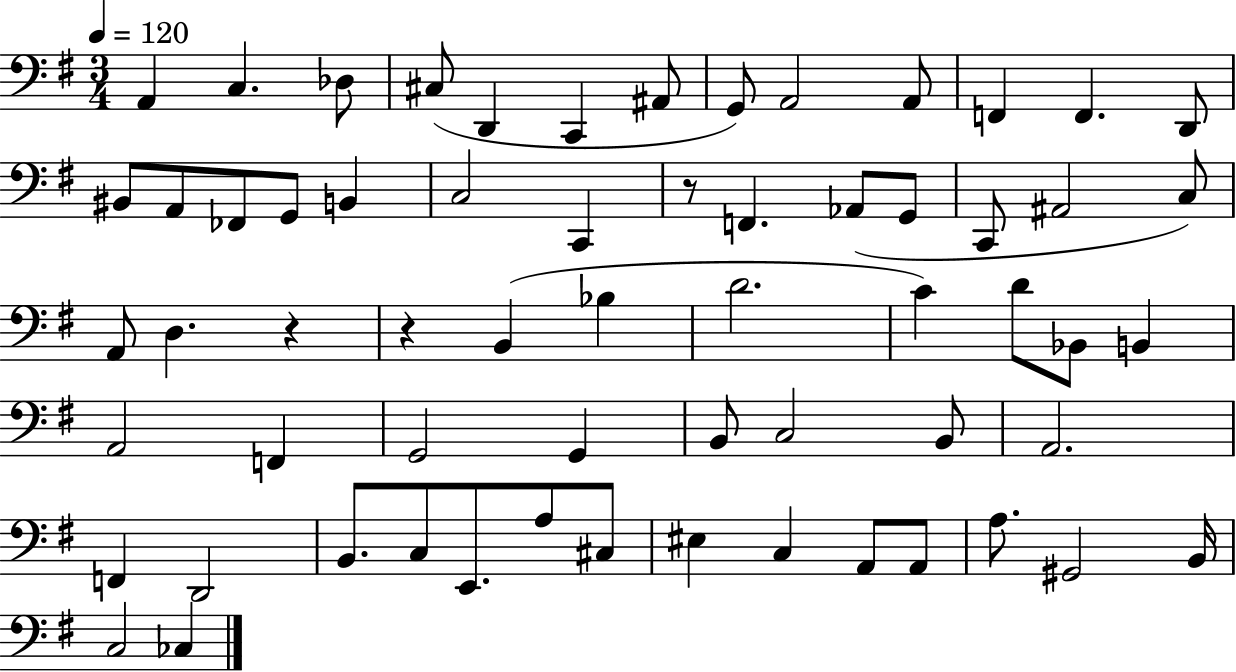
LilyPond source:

{
  \clef bass
  \numericTimeSignature
  \time 3/4
  \key g \major
  \tempo 4 = 120
  a,4 c4. des8 | cis8( d,4 c,4 ais,8 | g,8) a,2 a,8 | f,4 f,4. d,8 | \break bis,8 a,8 fes,8 g,8 b,4 | c2 c,4 | r8 f,4. aes,8( g,8 | c,8 ais,2 c8) | \break a,8 d4. r4 | r4 b,4( bes4 | d'2. | c'4) d'8 bes,8 b,4 | \break a,2 f,4 | g,2 g,4 | b,8 c2 b,8 | a,2. | \break f,4 d,2 | b,8. c8 e,8. a8 cis8 | eis4 c4 a,8 a,8 | a8. gis,2 b,16 | \break c2 ces4 | \bar "|."
}